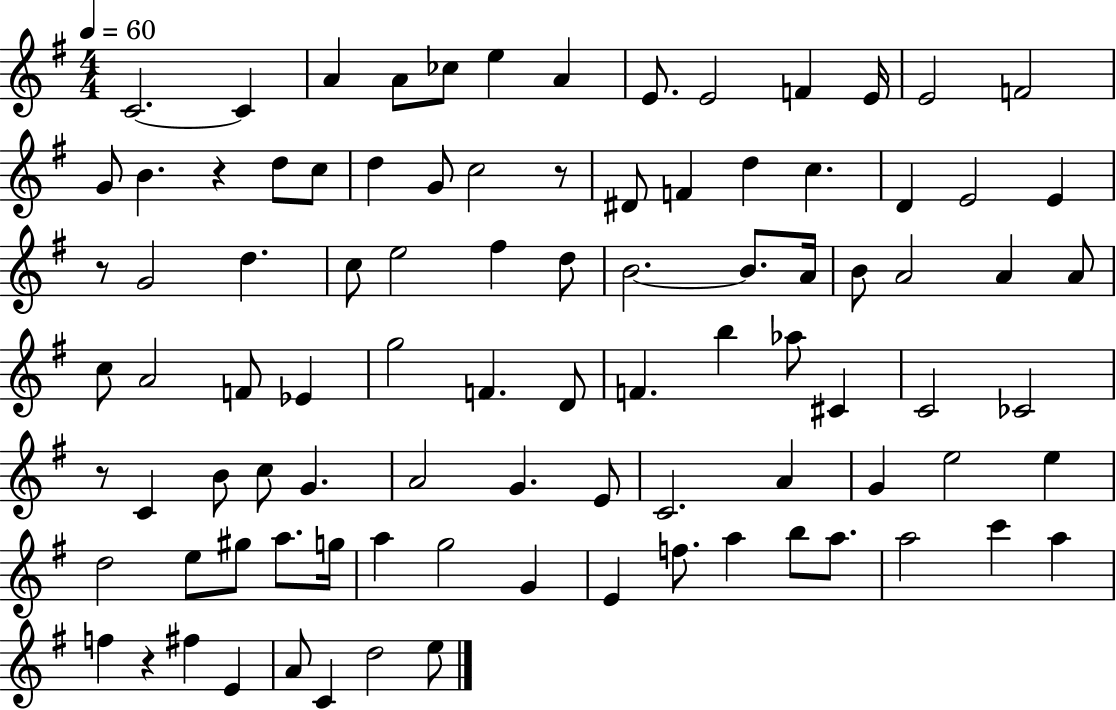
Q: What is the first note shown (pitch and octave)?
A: C4